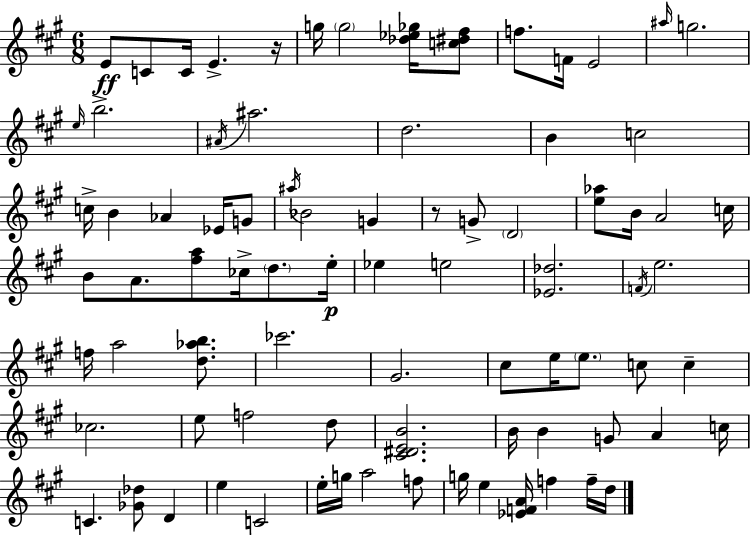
E4/e C4/e C4/s E4/q. R/s G5/s G5/h [Db5,Eb5,Gb5]/s [C5,D#5,F#5]/e F5/e. F4/s E4/h {A#5/s} G5/h. {E5/s} B5/h. {A#4/s} A#5/h. D5/h. B4/q C5/h C5/s B4/q Ab4/q Eb4/s G4/e {A#5/s} Bb4/h G4/q R/e G4/e D4/h [E5,Ab5]/e B4/s A4/h C5/s B4/e A4/e. [F#5,A5]/e Cb5/s D5/e. E5/s Eb5/q E5/h [Eb4,Db5]/h. {F4/s} E5/h. F5/s A5/h [D5,Ab5,B5]/e. Cb6/h. G#4/h. C#5/e E5/s E5/e. C5/e C5/q Cb5/h. E5/e F5/h D5/e [C#4,D#4,E4,B4]/h. B4/s B4/q G4/e A4/q C5/s C4/q. [Gb4,Db5]/e D4/q E5/q C4/h E5/s G5/s A5/h F5/e G5/s E5/q [Eb4,F4,A4]/s F5/q F5/s D5/s